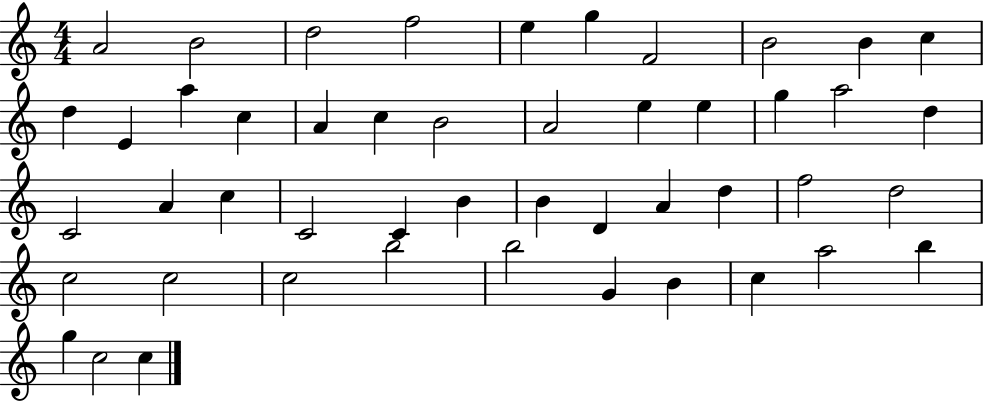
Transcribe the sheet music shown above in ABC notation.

X:1
T:
M:4/4
L:1/8
K:C
A4 B4 | d4 f4 | e2 g2 F4 | B4 B2 c2 |
d2 E2 a2 c2 | A2 c2 B4 | A4 e2 e2 | g2 a4 d2 |
C4 A2 c2 | C4 C2 B2 | B2 D2 A2 d2 | f4 d4 |
c4 c4 | c4 b4 | b4 G2 B2 | c2 a4 b2 |
g2 c4 c2 |]